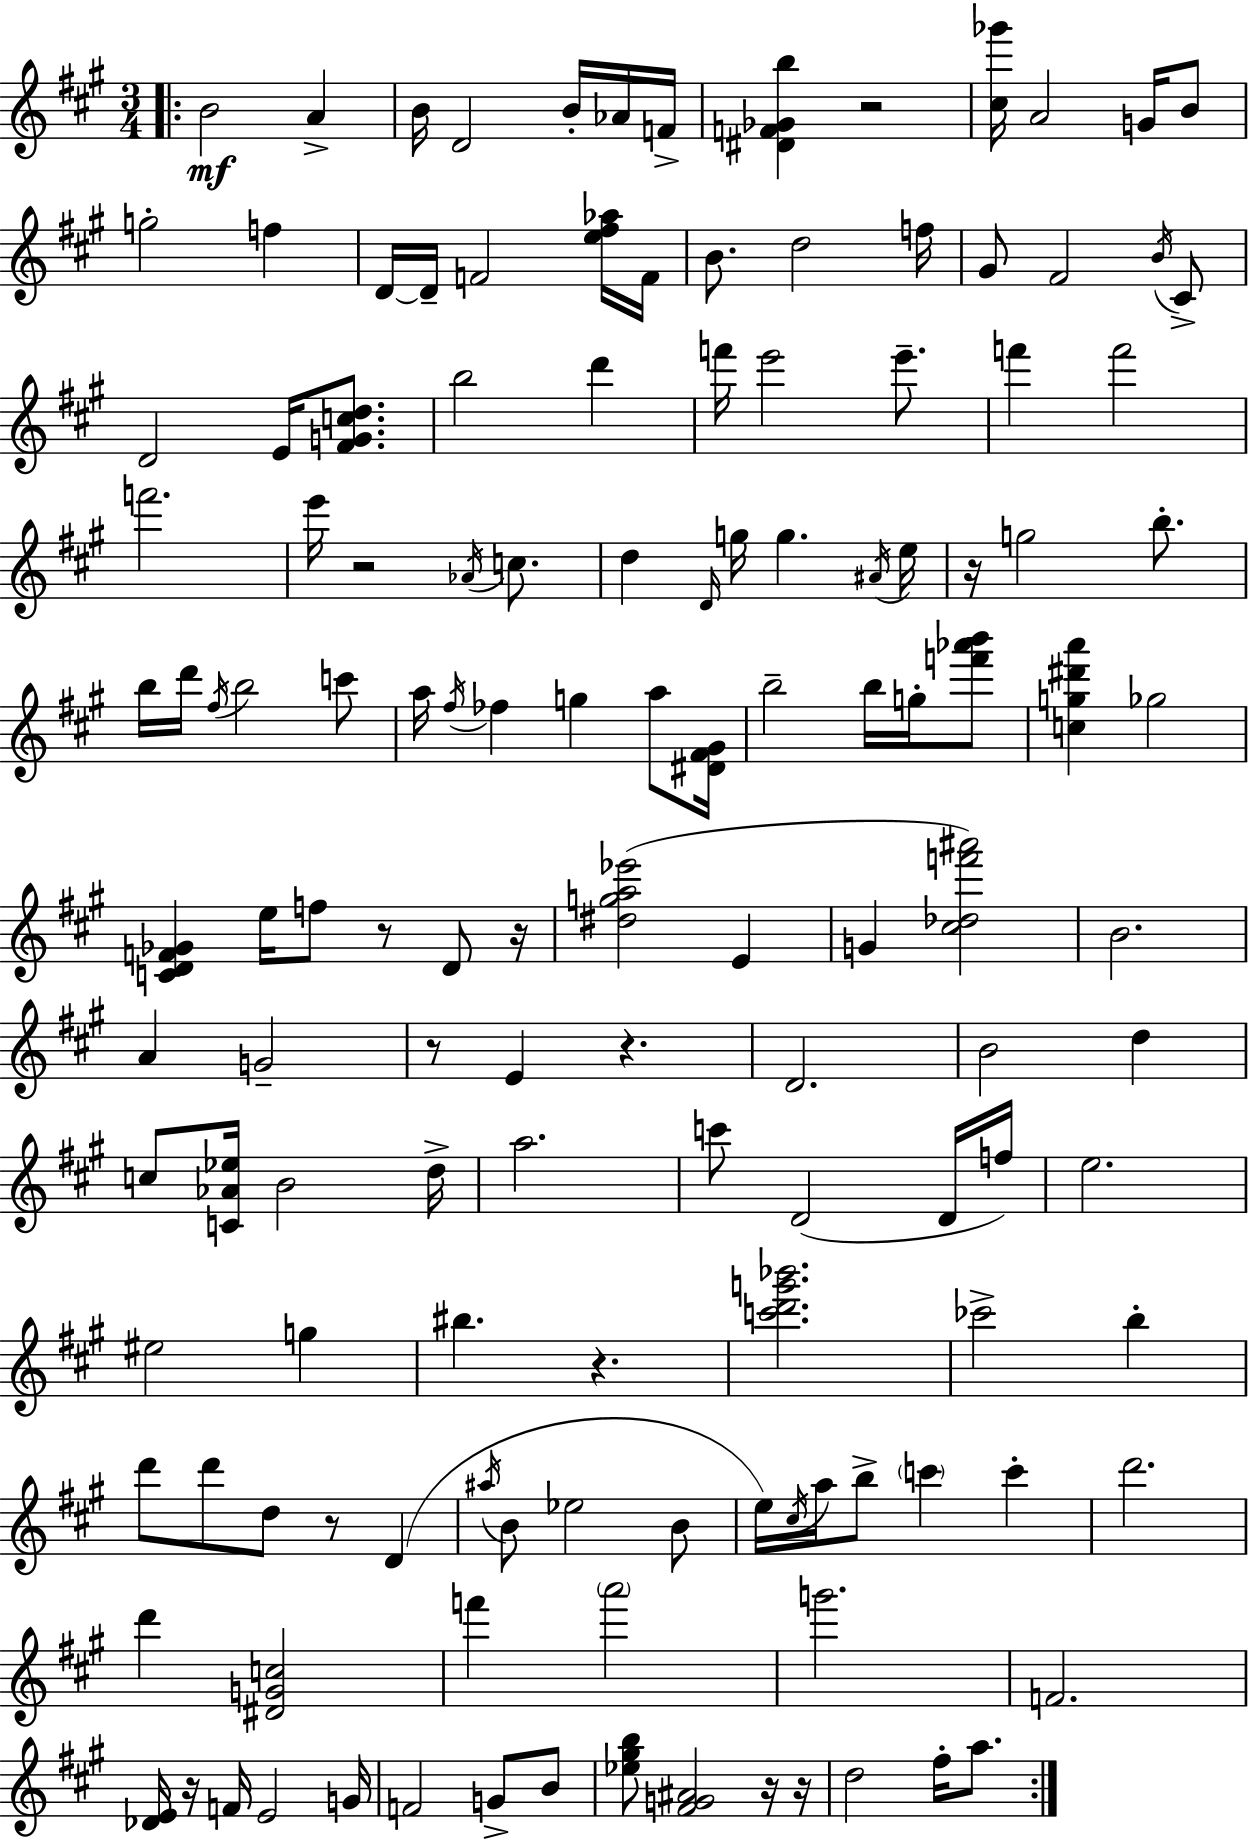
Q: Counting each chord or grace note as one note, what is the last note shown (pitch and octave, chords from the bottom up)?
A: A5